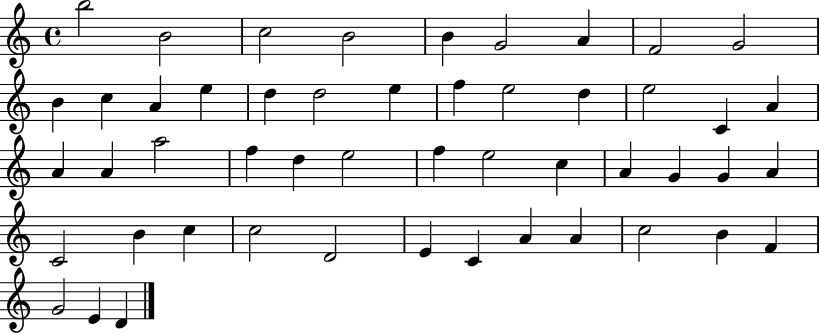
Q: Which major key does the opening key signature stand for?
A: C major